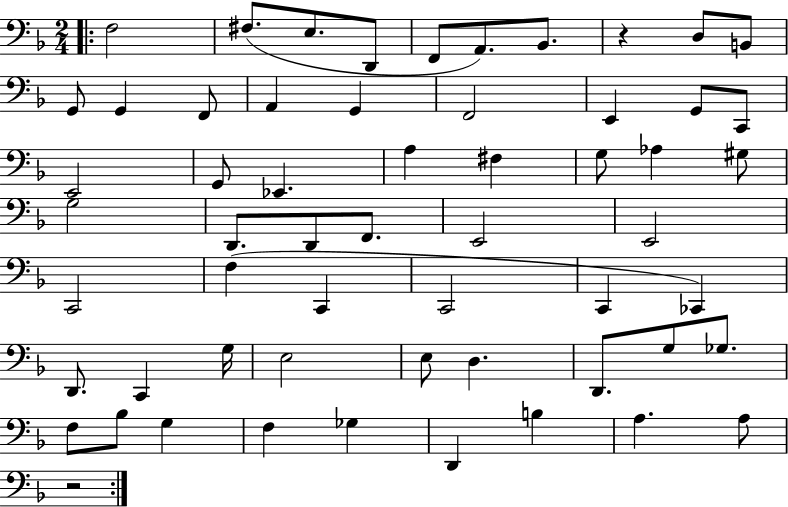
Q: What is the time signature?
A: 2/4